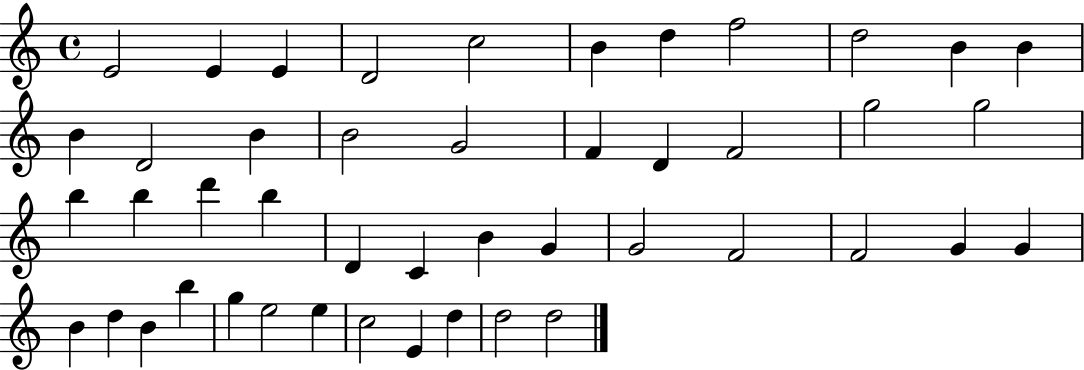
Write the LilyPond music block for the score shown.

{
  \clef treble
  \time 4/4
  \defaultTimeSignature
  \key c \major
  e'2 e'4 e'4 | d'2 c''2 | b'4 d''4 f''2 | d''2 b'4 b'4 | \break b'4 d'2 b'4 | b'2 g'2 | f'4 d'4 f'2 | g''2 g''2 | \break b''4 b''4 d'''4 b''4 | d'4 c'4 b'4 g'4 | g'2 f'2 | f'2 g'4 g'4 | \break b'4 d''4 b'4 b''4 | g''4 e''2 e''4 | c''2 e'4 d''4 | d''2 d''2 | \break \bar "|."
}